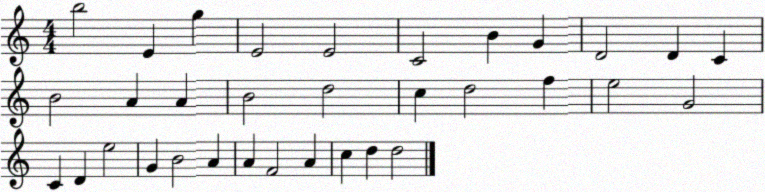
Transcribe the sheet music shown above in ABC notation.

X:1
T:
M:4/4
L:1/8
K:C
b4 E2 g2 | E4 E4 | C4 B2 G2 | D4 D2 C2 |
B4 A2 A2 | B4 d4 | c2 d4 f2 | e4 G4 |
C2 D2 e4 | G2 B4 A2 | A2 F4 A2 | c2 d2 d4 |]